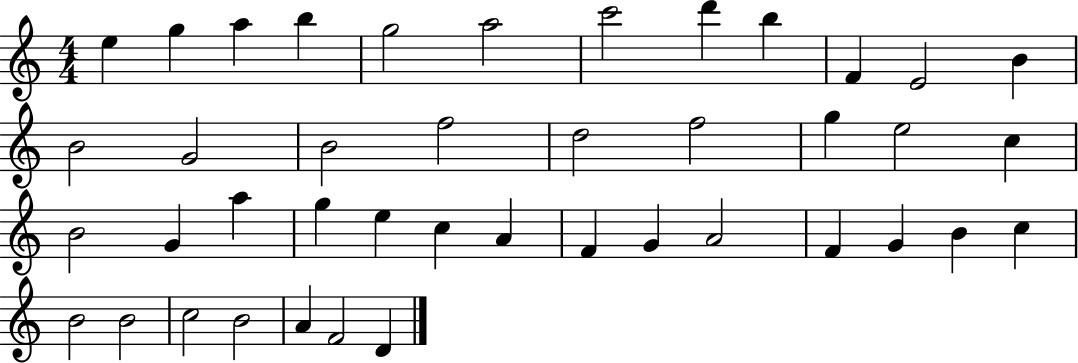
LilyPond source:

{
  \clef treble
  \numericTimeSignature
  \time 4/4
  \key c \major
  e''4 g''4 a''4 b''4 | g''2 a''2 | c'''2 d'''4 b''4 | f'4 e'2 b'4 | \break b'2 g'2 | b'2 f''2 | d''2 f''2 | g''4 e''2 c''4 | \break b'2 g'4 a''4 | g''4 e''4 c''4 a'4 | f'4 g'4 a'2 | f'4 g'4 b'4 c''4 | \break b'2 b'2 | c''2 b'2 | a'4 f'2 d'4 | \bar "|."
}